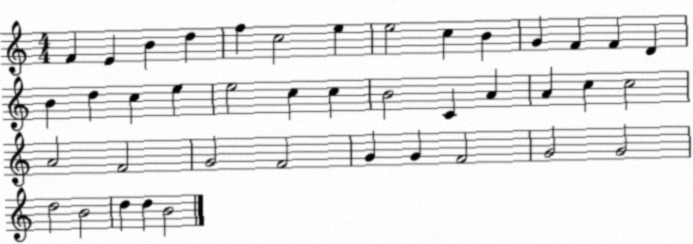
X:1
T:
M:4/4
L:1/8
K:C
F2 E2 B2 d2 | f2 c4 e2 | e4 c2 B2 | G2 F2 F2 D2 |
B2 d2 c2 e2 | e4 c2 c2 | B4 C2 A2 | A2 c2 c4 |
A4 F4 | G4 F4 | G2 G2 F4 | G4 G4 |
d4 B4 | d2 d2 B4 |]